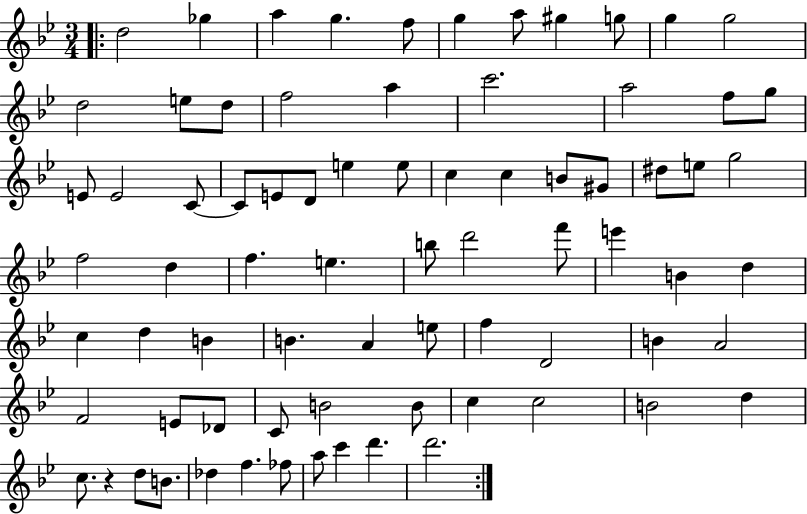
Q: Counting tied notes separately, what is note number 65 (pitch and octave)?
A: D5